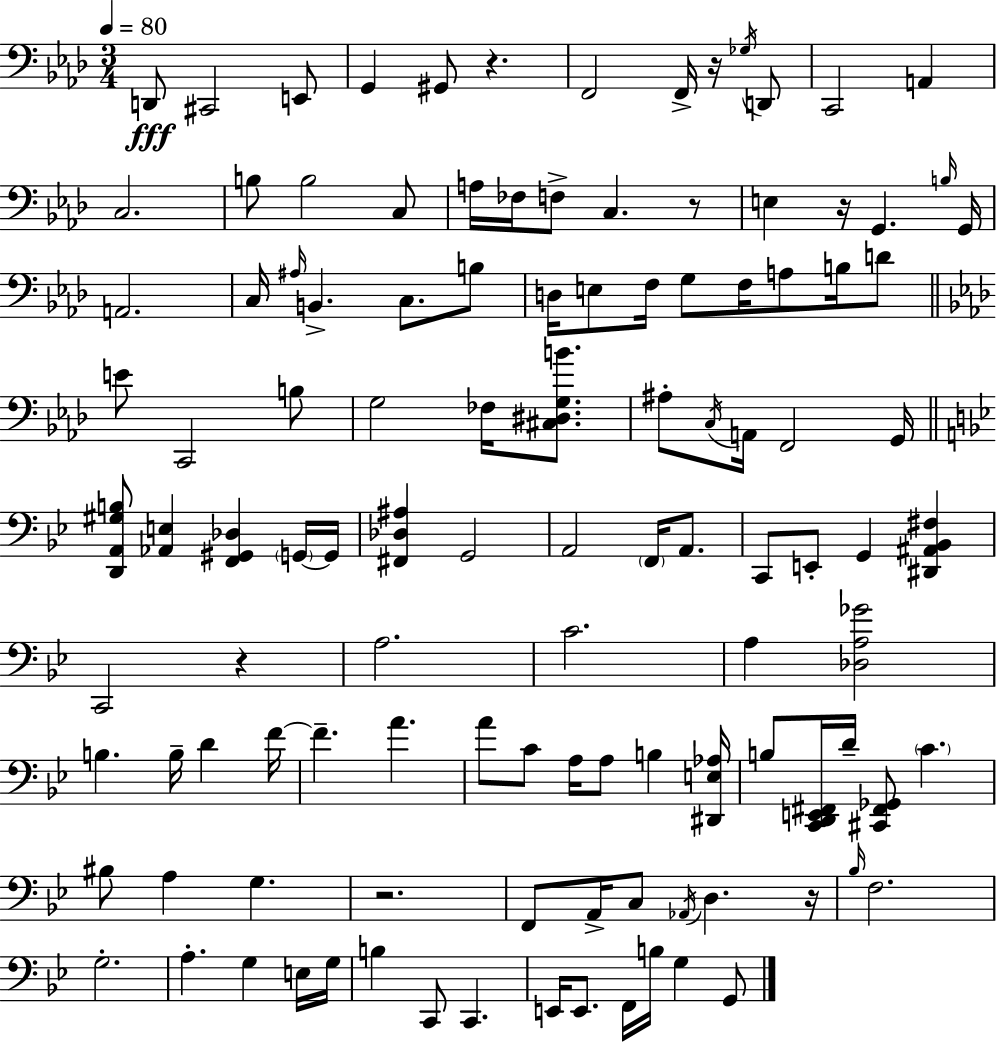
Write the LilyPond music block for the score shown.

{
  \clef bass
  \numericTimeSignature
  \time 3/4
  \key aes \major
  \tempo 4 = 80
  d,8\fff cis,2 e,8 | g,4 gis,8 r4. | f,2 f,16-> r16 \acciaccatura { ges16 } d,8 | c,2 a,4 | \break c2. | b8 b2 c8 | a16 fes16 f8-> c4. r8 | e4 r16 g,4. \grace { b16 } g,16 | \break a,2. | c16 \grace { ais16 } b,4.-> c8. b8 | d16 e8 f16 g8 f16 a8 b16 d'8 | \bar "||" \break \key aes \major e'8 c,2 b8 | g2 fes16 <cis dis g b'>8. | ais8-. \acciaccatura { c16 } a,16 f,2 g,16 | \bar "||" \break \key bes \major <d, a, gis b>8 <aes, e>4 <f, gis, des>4 \parenthesize g,16~ g,16 | <fis, des ais>4 g,2 | a,2 \parenthesize f,16 a,8. | c,8 e,8-. g,4 <dis, ais, bes, fis>4 | \break c,2 r4 | a2. | c'2. | a4 <des a ges'>2 | \break b4. b16-- d'4 f'16~ | f'4.-- a'4. | a'8 c'8 a16 a8 b4 <dis, e aes>16 | b8 <c, d, e, fis,>16 d'16-- <cis, fis, ges,>8 \parenthesize c'4. | \break bis8 a4 g4. | r2. | f,8 a,16-> c8 \acciaccatura { aes,16 } d4. r16 | \grace { bes16 } f2. | \break g2.-. | a4.-. g4 e16 g16 | b4 c,8 c,4. | e,16 e,8. f,16 b16 g4 g,8 | \break \bar "|."
}